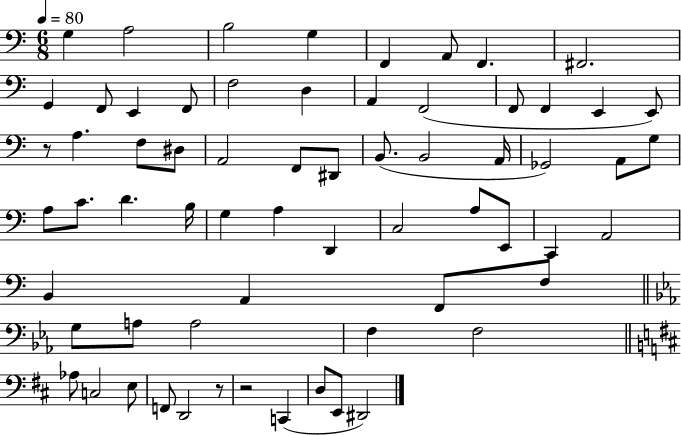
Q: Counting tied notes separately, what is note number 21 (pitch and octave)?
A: A3